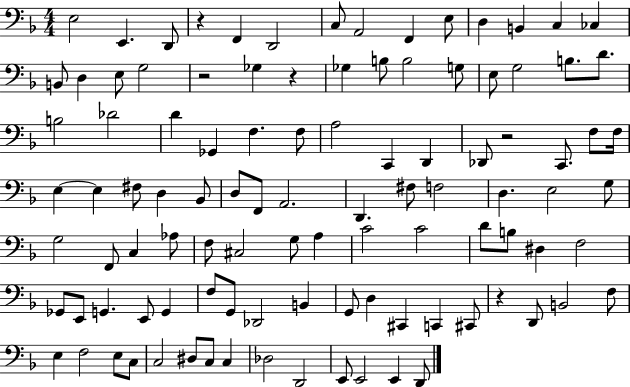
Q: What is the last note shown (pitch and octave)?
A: D2